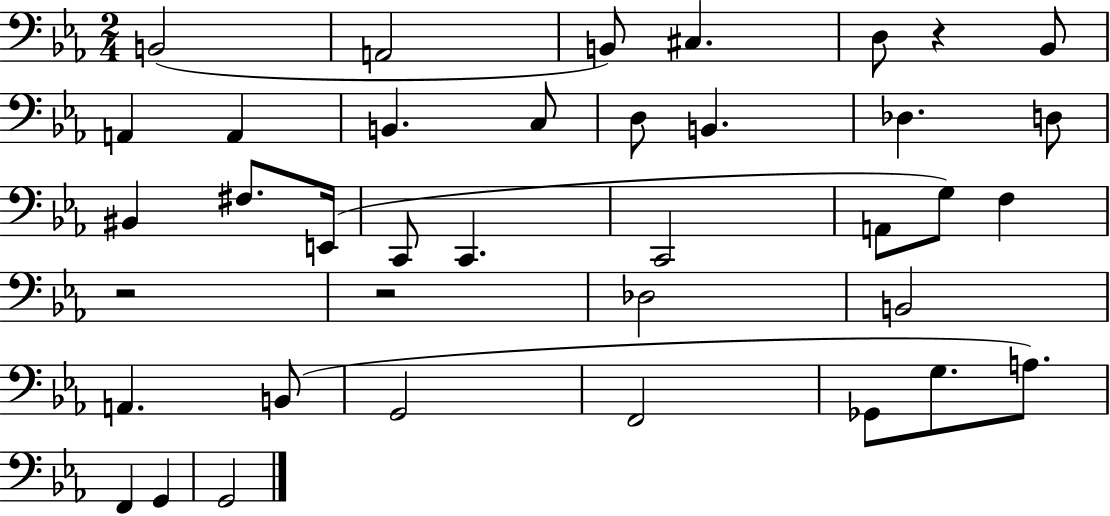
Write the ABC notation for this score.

X:1
T:
M:2/4
L:1/8
K:Eb clef=bass
(=B,,4 | =A,,4 | =B,,) ^C,3 | D, z2 B,, |
=A,,2 =A,,2 | =B,,3 C, | D, =B,,3 | _D,3 =D, |
^B,,2 ^F,3/2 (=E,,/2 | C,, C,,3 | C,,4 | =A,, G,) F,2 |
z4 | z4 | _D,4 | =B,,4 |
=A,,3 (=B,, | G,,4 | F,,4 | _G,, =G,3/2 =A,3/2) |
F,,2 G,,2 | G,,4 |]